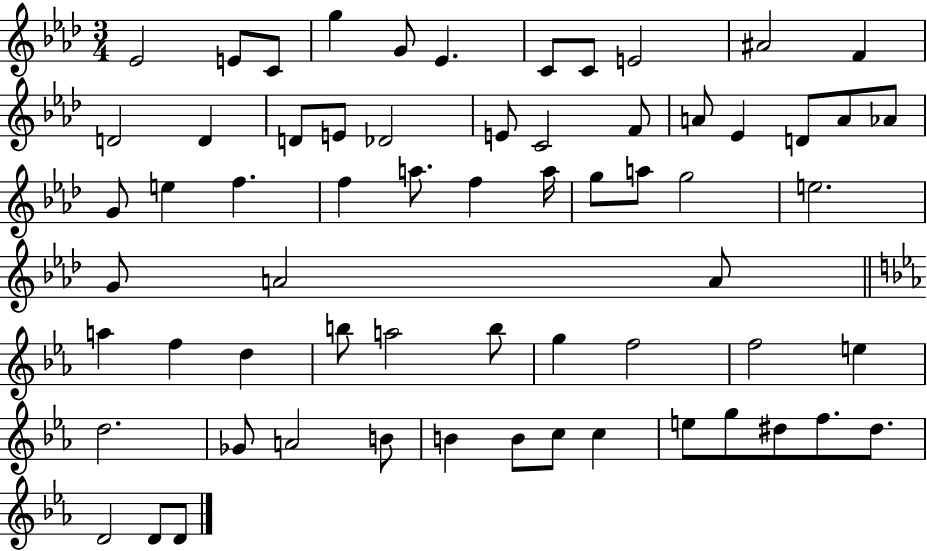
{
  \clef treble
  \numericTimeSignature
  \time 3/4
  \key aes \major
  ees'2 e'8 c'8 | g''4 g'8 ees'4. | c'8 c'8 e'2 | ais'2 f'4 | \break d'2 d'4 | d'8 e'8 des'2 | e'8 c'2 f'8 | a'8 ees'4 d'8 a'8 aes'8 | \break g'8 e''4 f''4. | f''4 a''8. f''4 a''16 | g''8 a''8 g''2 | e''2. | \break g'8 a'2 a'8 | \bar "||" \break \key ees \major a''4 f''4 d''4 | b''8 a''2 b''8 | g''4 f''2 | f''2 e''4 | \break d''2. | ges'8 a'2 b'8 | b'4 b'8 c''8 c''4 | e''8 g''8 dis''8 f''8. dis''8. | \break d'2 d'8 d'8 | \bar "|."
}